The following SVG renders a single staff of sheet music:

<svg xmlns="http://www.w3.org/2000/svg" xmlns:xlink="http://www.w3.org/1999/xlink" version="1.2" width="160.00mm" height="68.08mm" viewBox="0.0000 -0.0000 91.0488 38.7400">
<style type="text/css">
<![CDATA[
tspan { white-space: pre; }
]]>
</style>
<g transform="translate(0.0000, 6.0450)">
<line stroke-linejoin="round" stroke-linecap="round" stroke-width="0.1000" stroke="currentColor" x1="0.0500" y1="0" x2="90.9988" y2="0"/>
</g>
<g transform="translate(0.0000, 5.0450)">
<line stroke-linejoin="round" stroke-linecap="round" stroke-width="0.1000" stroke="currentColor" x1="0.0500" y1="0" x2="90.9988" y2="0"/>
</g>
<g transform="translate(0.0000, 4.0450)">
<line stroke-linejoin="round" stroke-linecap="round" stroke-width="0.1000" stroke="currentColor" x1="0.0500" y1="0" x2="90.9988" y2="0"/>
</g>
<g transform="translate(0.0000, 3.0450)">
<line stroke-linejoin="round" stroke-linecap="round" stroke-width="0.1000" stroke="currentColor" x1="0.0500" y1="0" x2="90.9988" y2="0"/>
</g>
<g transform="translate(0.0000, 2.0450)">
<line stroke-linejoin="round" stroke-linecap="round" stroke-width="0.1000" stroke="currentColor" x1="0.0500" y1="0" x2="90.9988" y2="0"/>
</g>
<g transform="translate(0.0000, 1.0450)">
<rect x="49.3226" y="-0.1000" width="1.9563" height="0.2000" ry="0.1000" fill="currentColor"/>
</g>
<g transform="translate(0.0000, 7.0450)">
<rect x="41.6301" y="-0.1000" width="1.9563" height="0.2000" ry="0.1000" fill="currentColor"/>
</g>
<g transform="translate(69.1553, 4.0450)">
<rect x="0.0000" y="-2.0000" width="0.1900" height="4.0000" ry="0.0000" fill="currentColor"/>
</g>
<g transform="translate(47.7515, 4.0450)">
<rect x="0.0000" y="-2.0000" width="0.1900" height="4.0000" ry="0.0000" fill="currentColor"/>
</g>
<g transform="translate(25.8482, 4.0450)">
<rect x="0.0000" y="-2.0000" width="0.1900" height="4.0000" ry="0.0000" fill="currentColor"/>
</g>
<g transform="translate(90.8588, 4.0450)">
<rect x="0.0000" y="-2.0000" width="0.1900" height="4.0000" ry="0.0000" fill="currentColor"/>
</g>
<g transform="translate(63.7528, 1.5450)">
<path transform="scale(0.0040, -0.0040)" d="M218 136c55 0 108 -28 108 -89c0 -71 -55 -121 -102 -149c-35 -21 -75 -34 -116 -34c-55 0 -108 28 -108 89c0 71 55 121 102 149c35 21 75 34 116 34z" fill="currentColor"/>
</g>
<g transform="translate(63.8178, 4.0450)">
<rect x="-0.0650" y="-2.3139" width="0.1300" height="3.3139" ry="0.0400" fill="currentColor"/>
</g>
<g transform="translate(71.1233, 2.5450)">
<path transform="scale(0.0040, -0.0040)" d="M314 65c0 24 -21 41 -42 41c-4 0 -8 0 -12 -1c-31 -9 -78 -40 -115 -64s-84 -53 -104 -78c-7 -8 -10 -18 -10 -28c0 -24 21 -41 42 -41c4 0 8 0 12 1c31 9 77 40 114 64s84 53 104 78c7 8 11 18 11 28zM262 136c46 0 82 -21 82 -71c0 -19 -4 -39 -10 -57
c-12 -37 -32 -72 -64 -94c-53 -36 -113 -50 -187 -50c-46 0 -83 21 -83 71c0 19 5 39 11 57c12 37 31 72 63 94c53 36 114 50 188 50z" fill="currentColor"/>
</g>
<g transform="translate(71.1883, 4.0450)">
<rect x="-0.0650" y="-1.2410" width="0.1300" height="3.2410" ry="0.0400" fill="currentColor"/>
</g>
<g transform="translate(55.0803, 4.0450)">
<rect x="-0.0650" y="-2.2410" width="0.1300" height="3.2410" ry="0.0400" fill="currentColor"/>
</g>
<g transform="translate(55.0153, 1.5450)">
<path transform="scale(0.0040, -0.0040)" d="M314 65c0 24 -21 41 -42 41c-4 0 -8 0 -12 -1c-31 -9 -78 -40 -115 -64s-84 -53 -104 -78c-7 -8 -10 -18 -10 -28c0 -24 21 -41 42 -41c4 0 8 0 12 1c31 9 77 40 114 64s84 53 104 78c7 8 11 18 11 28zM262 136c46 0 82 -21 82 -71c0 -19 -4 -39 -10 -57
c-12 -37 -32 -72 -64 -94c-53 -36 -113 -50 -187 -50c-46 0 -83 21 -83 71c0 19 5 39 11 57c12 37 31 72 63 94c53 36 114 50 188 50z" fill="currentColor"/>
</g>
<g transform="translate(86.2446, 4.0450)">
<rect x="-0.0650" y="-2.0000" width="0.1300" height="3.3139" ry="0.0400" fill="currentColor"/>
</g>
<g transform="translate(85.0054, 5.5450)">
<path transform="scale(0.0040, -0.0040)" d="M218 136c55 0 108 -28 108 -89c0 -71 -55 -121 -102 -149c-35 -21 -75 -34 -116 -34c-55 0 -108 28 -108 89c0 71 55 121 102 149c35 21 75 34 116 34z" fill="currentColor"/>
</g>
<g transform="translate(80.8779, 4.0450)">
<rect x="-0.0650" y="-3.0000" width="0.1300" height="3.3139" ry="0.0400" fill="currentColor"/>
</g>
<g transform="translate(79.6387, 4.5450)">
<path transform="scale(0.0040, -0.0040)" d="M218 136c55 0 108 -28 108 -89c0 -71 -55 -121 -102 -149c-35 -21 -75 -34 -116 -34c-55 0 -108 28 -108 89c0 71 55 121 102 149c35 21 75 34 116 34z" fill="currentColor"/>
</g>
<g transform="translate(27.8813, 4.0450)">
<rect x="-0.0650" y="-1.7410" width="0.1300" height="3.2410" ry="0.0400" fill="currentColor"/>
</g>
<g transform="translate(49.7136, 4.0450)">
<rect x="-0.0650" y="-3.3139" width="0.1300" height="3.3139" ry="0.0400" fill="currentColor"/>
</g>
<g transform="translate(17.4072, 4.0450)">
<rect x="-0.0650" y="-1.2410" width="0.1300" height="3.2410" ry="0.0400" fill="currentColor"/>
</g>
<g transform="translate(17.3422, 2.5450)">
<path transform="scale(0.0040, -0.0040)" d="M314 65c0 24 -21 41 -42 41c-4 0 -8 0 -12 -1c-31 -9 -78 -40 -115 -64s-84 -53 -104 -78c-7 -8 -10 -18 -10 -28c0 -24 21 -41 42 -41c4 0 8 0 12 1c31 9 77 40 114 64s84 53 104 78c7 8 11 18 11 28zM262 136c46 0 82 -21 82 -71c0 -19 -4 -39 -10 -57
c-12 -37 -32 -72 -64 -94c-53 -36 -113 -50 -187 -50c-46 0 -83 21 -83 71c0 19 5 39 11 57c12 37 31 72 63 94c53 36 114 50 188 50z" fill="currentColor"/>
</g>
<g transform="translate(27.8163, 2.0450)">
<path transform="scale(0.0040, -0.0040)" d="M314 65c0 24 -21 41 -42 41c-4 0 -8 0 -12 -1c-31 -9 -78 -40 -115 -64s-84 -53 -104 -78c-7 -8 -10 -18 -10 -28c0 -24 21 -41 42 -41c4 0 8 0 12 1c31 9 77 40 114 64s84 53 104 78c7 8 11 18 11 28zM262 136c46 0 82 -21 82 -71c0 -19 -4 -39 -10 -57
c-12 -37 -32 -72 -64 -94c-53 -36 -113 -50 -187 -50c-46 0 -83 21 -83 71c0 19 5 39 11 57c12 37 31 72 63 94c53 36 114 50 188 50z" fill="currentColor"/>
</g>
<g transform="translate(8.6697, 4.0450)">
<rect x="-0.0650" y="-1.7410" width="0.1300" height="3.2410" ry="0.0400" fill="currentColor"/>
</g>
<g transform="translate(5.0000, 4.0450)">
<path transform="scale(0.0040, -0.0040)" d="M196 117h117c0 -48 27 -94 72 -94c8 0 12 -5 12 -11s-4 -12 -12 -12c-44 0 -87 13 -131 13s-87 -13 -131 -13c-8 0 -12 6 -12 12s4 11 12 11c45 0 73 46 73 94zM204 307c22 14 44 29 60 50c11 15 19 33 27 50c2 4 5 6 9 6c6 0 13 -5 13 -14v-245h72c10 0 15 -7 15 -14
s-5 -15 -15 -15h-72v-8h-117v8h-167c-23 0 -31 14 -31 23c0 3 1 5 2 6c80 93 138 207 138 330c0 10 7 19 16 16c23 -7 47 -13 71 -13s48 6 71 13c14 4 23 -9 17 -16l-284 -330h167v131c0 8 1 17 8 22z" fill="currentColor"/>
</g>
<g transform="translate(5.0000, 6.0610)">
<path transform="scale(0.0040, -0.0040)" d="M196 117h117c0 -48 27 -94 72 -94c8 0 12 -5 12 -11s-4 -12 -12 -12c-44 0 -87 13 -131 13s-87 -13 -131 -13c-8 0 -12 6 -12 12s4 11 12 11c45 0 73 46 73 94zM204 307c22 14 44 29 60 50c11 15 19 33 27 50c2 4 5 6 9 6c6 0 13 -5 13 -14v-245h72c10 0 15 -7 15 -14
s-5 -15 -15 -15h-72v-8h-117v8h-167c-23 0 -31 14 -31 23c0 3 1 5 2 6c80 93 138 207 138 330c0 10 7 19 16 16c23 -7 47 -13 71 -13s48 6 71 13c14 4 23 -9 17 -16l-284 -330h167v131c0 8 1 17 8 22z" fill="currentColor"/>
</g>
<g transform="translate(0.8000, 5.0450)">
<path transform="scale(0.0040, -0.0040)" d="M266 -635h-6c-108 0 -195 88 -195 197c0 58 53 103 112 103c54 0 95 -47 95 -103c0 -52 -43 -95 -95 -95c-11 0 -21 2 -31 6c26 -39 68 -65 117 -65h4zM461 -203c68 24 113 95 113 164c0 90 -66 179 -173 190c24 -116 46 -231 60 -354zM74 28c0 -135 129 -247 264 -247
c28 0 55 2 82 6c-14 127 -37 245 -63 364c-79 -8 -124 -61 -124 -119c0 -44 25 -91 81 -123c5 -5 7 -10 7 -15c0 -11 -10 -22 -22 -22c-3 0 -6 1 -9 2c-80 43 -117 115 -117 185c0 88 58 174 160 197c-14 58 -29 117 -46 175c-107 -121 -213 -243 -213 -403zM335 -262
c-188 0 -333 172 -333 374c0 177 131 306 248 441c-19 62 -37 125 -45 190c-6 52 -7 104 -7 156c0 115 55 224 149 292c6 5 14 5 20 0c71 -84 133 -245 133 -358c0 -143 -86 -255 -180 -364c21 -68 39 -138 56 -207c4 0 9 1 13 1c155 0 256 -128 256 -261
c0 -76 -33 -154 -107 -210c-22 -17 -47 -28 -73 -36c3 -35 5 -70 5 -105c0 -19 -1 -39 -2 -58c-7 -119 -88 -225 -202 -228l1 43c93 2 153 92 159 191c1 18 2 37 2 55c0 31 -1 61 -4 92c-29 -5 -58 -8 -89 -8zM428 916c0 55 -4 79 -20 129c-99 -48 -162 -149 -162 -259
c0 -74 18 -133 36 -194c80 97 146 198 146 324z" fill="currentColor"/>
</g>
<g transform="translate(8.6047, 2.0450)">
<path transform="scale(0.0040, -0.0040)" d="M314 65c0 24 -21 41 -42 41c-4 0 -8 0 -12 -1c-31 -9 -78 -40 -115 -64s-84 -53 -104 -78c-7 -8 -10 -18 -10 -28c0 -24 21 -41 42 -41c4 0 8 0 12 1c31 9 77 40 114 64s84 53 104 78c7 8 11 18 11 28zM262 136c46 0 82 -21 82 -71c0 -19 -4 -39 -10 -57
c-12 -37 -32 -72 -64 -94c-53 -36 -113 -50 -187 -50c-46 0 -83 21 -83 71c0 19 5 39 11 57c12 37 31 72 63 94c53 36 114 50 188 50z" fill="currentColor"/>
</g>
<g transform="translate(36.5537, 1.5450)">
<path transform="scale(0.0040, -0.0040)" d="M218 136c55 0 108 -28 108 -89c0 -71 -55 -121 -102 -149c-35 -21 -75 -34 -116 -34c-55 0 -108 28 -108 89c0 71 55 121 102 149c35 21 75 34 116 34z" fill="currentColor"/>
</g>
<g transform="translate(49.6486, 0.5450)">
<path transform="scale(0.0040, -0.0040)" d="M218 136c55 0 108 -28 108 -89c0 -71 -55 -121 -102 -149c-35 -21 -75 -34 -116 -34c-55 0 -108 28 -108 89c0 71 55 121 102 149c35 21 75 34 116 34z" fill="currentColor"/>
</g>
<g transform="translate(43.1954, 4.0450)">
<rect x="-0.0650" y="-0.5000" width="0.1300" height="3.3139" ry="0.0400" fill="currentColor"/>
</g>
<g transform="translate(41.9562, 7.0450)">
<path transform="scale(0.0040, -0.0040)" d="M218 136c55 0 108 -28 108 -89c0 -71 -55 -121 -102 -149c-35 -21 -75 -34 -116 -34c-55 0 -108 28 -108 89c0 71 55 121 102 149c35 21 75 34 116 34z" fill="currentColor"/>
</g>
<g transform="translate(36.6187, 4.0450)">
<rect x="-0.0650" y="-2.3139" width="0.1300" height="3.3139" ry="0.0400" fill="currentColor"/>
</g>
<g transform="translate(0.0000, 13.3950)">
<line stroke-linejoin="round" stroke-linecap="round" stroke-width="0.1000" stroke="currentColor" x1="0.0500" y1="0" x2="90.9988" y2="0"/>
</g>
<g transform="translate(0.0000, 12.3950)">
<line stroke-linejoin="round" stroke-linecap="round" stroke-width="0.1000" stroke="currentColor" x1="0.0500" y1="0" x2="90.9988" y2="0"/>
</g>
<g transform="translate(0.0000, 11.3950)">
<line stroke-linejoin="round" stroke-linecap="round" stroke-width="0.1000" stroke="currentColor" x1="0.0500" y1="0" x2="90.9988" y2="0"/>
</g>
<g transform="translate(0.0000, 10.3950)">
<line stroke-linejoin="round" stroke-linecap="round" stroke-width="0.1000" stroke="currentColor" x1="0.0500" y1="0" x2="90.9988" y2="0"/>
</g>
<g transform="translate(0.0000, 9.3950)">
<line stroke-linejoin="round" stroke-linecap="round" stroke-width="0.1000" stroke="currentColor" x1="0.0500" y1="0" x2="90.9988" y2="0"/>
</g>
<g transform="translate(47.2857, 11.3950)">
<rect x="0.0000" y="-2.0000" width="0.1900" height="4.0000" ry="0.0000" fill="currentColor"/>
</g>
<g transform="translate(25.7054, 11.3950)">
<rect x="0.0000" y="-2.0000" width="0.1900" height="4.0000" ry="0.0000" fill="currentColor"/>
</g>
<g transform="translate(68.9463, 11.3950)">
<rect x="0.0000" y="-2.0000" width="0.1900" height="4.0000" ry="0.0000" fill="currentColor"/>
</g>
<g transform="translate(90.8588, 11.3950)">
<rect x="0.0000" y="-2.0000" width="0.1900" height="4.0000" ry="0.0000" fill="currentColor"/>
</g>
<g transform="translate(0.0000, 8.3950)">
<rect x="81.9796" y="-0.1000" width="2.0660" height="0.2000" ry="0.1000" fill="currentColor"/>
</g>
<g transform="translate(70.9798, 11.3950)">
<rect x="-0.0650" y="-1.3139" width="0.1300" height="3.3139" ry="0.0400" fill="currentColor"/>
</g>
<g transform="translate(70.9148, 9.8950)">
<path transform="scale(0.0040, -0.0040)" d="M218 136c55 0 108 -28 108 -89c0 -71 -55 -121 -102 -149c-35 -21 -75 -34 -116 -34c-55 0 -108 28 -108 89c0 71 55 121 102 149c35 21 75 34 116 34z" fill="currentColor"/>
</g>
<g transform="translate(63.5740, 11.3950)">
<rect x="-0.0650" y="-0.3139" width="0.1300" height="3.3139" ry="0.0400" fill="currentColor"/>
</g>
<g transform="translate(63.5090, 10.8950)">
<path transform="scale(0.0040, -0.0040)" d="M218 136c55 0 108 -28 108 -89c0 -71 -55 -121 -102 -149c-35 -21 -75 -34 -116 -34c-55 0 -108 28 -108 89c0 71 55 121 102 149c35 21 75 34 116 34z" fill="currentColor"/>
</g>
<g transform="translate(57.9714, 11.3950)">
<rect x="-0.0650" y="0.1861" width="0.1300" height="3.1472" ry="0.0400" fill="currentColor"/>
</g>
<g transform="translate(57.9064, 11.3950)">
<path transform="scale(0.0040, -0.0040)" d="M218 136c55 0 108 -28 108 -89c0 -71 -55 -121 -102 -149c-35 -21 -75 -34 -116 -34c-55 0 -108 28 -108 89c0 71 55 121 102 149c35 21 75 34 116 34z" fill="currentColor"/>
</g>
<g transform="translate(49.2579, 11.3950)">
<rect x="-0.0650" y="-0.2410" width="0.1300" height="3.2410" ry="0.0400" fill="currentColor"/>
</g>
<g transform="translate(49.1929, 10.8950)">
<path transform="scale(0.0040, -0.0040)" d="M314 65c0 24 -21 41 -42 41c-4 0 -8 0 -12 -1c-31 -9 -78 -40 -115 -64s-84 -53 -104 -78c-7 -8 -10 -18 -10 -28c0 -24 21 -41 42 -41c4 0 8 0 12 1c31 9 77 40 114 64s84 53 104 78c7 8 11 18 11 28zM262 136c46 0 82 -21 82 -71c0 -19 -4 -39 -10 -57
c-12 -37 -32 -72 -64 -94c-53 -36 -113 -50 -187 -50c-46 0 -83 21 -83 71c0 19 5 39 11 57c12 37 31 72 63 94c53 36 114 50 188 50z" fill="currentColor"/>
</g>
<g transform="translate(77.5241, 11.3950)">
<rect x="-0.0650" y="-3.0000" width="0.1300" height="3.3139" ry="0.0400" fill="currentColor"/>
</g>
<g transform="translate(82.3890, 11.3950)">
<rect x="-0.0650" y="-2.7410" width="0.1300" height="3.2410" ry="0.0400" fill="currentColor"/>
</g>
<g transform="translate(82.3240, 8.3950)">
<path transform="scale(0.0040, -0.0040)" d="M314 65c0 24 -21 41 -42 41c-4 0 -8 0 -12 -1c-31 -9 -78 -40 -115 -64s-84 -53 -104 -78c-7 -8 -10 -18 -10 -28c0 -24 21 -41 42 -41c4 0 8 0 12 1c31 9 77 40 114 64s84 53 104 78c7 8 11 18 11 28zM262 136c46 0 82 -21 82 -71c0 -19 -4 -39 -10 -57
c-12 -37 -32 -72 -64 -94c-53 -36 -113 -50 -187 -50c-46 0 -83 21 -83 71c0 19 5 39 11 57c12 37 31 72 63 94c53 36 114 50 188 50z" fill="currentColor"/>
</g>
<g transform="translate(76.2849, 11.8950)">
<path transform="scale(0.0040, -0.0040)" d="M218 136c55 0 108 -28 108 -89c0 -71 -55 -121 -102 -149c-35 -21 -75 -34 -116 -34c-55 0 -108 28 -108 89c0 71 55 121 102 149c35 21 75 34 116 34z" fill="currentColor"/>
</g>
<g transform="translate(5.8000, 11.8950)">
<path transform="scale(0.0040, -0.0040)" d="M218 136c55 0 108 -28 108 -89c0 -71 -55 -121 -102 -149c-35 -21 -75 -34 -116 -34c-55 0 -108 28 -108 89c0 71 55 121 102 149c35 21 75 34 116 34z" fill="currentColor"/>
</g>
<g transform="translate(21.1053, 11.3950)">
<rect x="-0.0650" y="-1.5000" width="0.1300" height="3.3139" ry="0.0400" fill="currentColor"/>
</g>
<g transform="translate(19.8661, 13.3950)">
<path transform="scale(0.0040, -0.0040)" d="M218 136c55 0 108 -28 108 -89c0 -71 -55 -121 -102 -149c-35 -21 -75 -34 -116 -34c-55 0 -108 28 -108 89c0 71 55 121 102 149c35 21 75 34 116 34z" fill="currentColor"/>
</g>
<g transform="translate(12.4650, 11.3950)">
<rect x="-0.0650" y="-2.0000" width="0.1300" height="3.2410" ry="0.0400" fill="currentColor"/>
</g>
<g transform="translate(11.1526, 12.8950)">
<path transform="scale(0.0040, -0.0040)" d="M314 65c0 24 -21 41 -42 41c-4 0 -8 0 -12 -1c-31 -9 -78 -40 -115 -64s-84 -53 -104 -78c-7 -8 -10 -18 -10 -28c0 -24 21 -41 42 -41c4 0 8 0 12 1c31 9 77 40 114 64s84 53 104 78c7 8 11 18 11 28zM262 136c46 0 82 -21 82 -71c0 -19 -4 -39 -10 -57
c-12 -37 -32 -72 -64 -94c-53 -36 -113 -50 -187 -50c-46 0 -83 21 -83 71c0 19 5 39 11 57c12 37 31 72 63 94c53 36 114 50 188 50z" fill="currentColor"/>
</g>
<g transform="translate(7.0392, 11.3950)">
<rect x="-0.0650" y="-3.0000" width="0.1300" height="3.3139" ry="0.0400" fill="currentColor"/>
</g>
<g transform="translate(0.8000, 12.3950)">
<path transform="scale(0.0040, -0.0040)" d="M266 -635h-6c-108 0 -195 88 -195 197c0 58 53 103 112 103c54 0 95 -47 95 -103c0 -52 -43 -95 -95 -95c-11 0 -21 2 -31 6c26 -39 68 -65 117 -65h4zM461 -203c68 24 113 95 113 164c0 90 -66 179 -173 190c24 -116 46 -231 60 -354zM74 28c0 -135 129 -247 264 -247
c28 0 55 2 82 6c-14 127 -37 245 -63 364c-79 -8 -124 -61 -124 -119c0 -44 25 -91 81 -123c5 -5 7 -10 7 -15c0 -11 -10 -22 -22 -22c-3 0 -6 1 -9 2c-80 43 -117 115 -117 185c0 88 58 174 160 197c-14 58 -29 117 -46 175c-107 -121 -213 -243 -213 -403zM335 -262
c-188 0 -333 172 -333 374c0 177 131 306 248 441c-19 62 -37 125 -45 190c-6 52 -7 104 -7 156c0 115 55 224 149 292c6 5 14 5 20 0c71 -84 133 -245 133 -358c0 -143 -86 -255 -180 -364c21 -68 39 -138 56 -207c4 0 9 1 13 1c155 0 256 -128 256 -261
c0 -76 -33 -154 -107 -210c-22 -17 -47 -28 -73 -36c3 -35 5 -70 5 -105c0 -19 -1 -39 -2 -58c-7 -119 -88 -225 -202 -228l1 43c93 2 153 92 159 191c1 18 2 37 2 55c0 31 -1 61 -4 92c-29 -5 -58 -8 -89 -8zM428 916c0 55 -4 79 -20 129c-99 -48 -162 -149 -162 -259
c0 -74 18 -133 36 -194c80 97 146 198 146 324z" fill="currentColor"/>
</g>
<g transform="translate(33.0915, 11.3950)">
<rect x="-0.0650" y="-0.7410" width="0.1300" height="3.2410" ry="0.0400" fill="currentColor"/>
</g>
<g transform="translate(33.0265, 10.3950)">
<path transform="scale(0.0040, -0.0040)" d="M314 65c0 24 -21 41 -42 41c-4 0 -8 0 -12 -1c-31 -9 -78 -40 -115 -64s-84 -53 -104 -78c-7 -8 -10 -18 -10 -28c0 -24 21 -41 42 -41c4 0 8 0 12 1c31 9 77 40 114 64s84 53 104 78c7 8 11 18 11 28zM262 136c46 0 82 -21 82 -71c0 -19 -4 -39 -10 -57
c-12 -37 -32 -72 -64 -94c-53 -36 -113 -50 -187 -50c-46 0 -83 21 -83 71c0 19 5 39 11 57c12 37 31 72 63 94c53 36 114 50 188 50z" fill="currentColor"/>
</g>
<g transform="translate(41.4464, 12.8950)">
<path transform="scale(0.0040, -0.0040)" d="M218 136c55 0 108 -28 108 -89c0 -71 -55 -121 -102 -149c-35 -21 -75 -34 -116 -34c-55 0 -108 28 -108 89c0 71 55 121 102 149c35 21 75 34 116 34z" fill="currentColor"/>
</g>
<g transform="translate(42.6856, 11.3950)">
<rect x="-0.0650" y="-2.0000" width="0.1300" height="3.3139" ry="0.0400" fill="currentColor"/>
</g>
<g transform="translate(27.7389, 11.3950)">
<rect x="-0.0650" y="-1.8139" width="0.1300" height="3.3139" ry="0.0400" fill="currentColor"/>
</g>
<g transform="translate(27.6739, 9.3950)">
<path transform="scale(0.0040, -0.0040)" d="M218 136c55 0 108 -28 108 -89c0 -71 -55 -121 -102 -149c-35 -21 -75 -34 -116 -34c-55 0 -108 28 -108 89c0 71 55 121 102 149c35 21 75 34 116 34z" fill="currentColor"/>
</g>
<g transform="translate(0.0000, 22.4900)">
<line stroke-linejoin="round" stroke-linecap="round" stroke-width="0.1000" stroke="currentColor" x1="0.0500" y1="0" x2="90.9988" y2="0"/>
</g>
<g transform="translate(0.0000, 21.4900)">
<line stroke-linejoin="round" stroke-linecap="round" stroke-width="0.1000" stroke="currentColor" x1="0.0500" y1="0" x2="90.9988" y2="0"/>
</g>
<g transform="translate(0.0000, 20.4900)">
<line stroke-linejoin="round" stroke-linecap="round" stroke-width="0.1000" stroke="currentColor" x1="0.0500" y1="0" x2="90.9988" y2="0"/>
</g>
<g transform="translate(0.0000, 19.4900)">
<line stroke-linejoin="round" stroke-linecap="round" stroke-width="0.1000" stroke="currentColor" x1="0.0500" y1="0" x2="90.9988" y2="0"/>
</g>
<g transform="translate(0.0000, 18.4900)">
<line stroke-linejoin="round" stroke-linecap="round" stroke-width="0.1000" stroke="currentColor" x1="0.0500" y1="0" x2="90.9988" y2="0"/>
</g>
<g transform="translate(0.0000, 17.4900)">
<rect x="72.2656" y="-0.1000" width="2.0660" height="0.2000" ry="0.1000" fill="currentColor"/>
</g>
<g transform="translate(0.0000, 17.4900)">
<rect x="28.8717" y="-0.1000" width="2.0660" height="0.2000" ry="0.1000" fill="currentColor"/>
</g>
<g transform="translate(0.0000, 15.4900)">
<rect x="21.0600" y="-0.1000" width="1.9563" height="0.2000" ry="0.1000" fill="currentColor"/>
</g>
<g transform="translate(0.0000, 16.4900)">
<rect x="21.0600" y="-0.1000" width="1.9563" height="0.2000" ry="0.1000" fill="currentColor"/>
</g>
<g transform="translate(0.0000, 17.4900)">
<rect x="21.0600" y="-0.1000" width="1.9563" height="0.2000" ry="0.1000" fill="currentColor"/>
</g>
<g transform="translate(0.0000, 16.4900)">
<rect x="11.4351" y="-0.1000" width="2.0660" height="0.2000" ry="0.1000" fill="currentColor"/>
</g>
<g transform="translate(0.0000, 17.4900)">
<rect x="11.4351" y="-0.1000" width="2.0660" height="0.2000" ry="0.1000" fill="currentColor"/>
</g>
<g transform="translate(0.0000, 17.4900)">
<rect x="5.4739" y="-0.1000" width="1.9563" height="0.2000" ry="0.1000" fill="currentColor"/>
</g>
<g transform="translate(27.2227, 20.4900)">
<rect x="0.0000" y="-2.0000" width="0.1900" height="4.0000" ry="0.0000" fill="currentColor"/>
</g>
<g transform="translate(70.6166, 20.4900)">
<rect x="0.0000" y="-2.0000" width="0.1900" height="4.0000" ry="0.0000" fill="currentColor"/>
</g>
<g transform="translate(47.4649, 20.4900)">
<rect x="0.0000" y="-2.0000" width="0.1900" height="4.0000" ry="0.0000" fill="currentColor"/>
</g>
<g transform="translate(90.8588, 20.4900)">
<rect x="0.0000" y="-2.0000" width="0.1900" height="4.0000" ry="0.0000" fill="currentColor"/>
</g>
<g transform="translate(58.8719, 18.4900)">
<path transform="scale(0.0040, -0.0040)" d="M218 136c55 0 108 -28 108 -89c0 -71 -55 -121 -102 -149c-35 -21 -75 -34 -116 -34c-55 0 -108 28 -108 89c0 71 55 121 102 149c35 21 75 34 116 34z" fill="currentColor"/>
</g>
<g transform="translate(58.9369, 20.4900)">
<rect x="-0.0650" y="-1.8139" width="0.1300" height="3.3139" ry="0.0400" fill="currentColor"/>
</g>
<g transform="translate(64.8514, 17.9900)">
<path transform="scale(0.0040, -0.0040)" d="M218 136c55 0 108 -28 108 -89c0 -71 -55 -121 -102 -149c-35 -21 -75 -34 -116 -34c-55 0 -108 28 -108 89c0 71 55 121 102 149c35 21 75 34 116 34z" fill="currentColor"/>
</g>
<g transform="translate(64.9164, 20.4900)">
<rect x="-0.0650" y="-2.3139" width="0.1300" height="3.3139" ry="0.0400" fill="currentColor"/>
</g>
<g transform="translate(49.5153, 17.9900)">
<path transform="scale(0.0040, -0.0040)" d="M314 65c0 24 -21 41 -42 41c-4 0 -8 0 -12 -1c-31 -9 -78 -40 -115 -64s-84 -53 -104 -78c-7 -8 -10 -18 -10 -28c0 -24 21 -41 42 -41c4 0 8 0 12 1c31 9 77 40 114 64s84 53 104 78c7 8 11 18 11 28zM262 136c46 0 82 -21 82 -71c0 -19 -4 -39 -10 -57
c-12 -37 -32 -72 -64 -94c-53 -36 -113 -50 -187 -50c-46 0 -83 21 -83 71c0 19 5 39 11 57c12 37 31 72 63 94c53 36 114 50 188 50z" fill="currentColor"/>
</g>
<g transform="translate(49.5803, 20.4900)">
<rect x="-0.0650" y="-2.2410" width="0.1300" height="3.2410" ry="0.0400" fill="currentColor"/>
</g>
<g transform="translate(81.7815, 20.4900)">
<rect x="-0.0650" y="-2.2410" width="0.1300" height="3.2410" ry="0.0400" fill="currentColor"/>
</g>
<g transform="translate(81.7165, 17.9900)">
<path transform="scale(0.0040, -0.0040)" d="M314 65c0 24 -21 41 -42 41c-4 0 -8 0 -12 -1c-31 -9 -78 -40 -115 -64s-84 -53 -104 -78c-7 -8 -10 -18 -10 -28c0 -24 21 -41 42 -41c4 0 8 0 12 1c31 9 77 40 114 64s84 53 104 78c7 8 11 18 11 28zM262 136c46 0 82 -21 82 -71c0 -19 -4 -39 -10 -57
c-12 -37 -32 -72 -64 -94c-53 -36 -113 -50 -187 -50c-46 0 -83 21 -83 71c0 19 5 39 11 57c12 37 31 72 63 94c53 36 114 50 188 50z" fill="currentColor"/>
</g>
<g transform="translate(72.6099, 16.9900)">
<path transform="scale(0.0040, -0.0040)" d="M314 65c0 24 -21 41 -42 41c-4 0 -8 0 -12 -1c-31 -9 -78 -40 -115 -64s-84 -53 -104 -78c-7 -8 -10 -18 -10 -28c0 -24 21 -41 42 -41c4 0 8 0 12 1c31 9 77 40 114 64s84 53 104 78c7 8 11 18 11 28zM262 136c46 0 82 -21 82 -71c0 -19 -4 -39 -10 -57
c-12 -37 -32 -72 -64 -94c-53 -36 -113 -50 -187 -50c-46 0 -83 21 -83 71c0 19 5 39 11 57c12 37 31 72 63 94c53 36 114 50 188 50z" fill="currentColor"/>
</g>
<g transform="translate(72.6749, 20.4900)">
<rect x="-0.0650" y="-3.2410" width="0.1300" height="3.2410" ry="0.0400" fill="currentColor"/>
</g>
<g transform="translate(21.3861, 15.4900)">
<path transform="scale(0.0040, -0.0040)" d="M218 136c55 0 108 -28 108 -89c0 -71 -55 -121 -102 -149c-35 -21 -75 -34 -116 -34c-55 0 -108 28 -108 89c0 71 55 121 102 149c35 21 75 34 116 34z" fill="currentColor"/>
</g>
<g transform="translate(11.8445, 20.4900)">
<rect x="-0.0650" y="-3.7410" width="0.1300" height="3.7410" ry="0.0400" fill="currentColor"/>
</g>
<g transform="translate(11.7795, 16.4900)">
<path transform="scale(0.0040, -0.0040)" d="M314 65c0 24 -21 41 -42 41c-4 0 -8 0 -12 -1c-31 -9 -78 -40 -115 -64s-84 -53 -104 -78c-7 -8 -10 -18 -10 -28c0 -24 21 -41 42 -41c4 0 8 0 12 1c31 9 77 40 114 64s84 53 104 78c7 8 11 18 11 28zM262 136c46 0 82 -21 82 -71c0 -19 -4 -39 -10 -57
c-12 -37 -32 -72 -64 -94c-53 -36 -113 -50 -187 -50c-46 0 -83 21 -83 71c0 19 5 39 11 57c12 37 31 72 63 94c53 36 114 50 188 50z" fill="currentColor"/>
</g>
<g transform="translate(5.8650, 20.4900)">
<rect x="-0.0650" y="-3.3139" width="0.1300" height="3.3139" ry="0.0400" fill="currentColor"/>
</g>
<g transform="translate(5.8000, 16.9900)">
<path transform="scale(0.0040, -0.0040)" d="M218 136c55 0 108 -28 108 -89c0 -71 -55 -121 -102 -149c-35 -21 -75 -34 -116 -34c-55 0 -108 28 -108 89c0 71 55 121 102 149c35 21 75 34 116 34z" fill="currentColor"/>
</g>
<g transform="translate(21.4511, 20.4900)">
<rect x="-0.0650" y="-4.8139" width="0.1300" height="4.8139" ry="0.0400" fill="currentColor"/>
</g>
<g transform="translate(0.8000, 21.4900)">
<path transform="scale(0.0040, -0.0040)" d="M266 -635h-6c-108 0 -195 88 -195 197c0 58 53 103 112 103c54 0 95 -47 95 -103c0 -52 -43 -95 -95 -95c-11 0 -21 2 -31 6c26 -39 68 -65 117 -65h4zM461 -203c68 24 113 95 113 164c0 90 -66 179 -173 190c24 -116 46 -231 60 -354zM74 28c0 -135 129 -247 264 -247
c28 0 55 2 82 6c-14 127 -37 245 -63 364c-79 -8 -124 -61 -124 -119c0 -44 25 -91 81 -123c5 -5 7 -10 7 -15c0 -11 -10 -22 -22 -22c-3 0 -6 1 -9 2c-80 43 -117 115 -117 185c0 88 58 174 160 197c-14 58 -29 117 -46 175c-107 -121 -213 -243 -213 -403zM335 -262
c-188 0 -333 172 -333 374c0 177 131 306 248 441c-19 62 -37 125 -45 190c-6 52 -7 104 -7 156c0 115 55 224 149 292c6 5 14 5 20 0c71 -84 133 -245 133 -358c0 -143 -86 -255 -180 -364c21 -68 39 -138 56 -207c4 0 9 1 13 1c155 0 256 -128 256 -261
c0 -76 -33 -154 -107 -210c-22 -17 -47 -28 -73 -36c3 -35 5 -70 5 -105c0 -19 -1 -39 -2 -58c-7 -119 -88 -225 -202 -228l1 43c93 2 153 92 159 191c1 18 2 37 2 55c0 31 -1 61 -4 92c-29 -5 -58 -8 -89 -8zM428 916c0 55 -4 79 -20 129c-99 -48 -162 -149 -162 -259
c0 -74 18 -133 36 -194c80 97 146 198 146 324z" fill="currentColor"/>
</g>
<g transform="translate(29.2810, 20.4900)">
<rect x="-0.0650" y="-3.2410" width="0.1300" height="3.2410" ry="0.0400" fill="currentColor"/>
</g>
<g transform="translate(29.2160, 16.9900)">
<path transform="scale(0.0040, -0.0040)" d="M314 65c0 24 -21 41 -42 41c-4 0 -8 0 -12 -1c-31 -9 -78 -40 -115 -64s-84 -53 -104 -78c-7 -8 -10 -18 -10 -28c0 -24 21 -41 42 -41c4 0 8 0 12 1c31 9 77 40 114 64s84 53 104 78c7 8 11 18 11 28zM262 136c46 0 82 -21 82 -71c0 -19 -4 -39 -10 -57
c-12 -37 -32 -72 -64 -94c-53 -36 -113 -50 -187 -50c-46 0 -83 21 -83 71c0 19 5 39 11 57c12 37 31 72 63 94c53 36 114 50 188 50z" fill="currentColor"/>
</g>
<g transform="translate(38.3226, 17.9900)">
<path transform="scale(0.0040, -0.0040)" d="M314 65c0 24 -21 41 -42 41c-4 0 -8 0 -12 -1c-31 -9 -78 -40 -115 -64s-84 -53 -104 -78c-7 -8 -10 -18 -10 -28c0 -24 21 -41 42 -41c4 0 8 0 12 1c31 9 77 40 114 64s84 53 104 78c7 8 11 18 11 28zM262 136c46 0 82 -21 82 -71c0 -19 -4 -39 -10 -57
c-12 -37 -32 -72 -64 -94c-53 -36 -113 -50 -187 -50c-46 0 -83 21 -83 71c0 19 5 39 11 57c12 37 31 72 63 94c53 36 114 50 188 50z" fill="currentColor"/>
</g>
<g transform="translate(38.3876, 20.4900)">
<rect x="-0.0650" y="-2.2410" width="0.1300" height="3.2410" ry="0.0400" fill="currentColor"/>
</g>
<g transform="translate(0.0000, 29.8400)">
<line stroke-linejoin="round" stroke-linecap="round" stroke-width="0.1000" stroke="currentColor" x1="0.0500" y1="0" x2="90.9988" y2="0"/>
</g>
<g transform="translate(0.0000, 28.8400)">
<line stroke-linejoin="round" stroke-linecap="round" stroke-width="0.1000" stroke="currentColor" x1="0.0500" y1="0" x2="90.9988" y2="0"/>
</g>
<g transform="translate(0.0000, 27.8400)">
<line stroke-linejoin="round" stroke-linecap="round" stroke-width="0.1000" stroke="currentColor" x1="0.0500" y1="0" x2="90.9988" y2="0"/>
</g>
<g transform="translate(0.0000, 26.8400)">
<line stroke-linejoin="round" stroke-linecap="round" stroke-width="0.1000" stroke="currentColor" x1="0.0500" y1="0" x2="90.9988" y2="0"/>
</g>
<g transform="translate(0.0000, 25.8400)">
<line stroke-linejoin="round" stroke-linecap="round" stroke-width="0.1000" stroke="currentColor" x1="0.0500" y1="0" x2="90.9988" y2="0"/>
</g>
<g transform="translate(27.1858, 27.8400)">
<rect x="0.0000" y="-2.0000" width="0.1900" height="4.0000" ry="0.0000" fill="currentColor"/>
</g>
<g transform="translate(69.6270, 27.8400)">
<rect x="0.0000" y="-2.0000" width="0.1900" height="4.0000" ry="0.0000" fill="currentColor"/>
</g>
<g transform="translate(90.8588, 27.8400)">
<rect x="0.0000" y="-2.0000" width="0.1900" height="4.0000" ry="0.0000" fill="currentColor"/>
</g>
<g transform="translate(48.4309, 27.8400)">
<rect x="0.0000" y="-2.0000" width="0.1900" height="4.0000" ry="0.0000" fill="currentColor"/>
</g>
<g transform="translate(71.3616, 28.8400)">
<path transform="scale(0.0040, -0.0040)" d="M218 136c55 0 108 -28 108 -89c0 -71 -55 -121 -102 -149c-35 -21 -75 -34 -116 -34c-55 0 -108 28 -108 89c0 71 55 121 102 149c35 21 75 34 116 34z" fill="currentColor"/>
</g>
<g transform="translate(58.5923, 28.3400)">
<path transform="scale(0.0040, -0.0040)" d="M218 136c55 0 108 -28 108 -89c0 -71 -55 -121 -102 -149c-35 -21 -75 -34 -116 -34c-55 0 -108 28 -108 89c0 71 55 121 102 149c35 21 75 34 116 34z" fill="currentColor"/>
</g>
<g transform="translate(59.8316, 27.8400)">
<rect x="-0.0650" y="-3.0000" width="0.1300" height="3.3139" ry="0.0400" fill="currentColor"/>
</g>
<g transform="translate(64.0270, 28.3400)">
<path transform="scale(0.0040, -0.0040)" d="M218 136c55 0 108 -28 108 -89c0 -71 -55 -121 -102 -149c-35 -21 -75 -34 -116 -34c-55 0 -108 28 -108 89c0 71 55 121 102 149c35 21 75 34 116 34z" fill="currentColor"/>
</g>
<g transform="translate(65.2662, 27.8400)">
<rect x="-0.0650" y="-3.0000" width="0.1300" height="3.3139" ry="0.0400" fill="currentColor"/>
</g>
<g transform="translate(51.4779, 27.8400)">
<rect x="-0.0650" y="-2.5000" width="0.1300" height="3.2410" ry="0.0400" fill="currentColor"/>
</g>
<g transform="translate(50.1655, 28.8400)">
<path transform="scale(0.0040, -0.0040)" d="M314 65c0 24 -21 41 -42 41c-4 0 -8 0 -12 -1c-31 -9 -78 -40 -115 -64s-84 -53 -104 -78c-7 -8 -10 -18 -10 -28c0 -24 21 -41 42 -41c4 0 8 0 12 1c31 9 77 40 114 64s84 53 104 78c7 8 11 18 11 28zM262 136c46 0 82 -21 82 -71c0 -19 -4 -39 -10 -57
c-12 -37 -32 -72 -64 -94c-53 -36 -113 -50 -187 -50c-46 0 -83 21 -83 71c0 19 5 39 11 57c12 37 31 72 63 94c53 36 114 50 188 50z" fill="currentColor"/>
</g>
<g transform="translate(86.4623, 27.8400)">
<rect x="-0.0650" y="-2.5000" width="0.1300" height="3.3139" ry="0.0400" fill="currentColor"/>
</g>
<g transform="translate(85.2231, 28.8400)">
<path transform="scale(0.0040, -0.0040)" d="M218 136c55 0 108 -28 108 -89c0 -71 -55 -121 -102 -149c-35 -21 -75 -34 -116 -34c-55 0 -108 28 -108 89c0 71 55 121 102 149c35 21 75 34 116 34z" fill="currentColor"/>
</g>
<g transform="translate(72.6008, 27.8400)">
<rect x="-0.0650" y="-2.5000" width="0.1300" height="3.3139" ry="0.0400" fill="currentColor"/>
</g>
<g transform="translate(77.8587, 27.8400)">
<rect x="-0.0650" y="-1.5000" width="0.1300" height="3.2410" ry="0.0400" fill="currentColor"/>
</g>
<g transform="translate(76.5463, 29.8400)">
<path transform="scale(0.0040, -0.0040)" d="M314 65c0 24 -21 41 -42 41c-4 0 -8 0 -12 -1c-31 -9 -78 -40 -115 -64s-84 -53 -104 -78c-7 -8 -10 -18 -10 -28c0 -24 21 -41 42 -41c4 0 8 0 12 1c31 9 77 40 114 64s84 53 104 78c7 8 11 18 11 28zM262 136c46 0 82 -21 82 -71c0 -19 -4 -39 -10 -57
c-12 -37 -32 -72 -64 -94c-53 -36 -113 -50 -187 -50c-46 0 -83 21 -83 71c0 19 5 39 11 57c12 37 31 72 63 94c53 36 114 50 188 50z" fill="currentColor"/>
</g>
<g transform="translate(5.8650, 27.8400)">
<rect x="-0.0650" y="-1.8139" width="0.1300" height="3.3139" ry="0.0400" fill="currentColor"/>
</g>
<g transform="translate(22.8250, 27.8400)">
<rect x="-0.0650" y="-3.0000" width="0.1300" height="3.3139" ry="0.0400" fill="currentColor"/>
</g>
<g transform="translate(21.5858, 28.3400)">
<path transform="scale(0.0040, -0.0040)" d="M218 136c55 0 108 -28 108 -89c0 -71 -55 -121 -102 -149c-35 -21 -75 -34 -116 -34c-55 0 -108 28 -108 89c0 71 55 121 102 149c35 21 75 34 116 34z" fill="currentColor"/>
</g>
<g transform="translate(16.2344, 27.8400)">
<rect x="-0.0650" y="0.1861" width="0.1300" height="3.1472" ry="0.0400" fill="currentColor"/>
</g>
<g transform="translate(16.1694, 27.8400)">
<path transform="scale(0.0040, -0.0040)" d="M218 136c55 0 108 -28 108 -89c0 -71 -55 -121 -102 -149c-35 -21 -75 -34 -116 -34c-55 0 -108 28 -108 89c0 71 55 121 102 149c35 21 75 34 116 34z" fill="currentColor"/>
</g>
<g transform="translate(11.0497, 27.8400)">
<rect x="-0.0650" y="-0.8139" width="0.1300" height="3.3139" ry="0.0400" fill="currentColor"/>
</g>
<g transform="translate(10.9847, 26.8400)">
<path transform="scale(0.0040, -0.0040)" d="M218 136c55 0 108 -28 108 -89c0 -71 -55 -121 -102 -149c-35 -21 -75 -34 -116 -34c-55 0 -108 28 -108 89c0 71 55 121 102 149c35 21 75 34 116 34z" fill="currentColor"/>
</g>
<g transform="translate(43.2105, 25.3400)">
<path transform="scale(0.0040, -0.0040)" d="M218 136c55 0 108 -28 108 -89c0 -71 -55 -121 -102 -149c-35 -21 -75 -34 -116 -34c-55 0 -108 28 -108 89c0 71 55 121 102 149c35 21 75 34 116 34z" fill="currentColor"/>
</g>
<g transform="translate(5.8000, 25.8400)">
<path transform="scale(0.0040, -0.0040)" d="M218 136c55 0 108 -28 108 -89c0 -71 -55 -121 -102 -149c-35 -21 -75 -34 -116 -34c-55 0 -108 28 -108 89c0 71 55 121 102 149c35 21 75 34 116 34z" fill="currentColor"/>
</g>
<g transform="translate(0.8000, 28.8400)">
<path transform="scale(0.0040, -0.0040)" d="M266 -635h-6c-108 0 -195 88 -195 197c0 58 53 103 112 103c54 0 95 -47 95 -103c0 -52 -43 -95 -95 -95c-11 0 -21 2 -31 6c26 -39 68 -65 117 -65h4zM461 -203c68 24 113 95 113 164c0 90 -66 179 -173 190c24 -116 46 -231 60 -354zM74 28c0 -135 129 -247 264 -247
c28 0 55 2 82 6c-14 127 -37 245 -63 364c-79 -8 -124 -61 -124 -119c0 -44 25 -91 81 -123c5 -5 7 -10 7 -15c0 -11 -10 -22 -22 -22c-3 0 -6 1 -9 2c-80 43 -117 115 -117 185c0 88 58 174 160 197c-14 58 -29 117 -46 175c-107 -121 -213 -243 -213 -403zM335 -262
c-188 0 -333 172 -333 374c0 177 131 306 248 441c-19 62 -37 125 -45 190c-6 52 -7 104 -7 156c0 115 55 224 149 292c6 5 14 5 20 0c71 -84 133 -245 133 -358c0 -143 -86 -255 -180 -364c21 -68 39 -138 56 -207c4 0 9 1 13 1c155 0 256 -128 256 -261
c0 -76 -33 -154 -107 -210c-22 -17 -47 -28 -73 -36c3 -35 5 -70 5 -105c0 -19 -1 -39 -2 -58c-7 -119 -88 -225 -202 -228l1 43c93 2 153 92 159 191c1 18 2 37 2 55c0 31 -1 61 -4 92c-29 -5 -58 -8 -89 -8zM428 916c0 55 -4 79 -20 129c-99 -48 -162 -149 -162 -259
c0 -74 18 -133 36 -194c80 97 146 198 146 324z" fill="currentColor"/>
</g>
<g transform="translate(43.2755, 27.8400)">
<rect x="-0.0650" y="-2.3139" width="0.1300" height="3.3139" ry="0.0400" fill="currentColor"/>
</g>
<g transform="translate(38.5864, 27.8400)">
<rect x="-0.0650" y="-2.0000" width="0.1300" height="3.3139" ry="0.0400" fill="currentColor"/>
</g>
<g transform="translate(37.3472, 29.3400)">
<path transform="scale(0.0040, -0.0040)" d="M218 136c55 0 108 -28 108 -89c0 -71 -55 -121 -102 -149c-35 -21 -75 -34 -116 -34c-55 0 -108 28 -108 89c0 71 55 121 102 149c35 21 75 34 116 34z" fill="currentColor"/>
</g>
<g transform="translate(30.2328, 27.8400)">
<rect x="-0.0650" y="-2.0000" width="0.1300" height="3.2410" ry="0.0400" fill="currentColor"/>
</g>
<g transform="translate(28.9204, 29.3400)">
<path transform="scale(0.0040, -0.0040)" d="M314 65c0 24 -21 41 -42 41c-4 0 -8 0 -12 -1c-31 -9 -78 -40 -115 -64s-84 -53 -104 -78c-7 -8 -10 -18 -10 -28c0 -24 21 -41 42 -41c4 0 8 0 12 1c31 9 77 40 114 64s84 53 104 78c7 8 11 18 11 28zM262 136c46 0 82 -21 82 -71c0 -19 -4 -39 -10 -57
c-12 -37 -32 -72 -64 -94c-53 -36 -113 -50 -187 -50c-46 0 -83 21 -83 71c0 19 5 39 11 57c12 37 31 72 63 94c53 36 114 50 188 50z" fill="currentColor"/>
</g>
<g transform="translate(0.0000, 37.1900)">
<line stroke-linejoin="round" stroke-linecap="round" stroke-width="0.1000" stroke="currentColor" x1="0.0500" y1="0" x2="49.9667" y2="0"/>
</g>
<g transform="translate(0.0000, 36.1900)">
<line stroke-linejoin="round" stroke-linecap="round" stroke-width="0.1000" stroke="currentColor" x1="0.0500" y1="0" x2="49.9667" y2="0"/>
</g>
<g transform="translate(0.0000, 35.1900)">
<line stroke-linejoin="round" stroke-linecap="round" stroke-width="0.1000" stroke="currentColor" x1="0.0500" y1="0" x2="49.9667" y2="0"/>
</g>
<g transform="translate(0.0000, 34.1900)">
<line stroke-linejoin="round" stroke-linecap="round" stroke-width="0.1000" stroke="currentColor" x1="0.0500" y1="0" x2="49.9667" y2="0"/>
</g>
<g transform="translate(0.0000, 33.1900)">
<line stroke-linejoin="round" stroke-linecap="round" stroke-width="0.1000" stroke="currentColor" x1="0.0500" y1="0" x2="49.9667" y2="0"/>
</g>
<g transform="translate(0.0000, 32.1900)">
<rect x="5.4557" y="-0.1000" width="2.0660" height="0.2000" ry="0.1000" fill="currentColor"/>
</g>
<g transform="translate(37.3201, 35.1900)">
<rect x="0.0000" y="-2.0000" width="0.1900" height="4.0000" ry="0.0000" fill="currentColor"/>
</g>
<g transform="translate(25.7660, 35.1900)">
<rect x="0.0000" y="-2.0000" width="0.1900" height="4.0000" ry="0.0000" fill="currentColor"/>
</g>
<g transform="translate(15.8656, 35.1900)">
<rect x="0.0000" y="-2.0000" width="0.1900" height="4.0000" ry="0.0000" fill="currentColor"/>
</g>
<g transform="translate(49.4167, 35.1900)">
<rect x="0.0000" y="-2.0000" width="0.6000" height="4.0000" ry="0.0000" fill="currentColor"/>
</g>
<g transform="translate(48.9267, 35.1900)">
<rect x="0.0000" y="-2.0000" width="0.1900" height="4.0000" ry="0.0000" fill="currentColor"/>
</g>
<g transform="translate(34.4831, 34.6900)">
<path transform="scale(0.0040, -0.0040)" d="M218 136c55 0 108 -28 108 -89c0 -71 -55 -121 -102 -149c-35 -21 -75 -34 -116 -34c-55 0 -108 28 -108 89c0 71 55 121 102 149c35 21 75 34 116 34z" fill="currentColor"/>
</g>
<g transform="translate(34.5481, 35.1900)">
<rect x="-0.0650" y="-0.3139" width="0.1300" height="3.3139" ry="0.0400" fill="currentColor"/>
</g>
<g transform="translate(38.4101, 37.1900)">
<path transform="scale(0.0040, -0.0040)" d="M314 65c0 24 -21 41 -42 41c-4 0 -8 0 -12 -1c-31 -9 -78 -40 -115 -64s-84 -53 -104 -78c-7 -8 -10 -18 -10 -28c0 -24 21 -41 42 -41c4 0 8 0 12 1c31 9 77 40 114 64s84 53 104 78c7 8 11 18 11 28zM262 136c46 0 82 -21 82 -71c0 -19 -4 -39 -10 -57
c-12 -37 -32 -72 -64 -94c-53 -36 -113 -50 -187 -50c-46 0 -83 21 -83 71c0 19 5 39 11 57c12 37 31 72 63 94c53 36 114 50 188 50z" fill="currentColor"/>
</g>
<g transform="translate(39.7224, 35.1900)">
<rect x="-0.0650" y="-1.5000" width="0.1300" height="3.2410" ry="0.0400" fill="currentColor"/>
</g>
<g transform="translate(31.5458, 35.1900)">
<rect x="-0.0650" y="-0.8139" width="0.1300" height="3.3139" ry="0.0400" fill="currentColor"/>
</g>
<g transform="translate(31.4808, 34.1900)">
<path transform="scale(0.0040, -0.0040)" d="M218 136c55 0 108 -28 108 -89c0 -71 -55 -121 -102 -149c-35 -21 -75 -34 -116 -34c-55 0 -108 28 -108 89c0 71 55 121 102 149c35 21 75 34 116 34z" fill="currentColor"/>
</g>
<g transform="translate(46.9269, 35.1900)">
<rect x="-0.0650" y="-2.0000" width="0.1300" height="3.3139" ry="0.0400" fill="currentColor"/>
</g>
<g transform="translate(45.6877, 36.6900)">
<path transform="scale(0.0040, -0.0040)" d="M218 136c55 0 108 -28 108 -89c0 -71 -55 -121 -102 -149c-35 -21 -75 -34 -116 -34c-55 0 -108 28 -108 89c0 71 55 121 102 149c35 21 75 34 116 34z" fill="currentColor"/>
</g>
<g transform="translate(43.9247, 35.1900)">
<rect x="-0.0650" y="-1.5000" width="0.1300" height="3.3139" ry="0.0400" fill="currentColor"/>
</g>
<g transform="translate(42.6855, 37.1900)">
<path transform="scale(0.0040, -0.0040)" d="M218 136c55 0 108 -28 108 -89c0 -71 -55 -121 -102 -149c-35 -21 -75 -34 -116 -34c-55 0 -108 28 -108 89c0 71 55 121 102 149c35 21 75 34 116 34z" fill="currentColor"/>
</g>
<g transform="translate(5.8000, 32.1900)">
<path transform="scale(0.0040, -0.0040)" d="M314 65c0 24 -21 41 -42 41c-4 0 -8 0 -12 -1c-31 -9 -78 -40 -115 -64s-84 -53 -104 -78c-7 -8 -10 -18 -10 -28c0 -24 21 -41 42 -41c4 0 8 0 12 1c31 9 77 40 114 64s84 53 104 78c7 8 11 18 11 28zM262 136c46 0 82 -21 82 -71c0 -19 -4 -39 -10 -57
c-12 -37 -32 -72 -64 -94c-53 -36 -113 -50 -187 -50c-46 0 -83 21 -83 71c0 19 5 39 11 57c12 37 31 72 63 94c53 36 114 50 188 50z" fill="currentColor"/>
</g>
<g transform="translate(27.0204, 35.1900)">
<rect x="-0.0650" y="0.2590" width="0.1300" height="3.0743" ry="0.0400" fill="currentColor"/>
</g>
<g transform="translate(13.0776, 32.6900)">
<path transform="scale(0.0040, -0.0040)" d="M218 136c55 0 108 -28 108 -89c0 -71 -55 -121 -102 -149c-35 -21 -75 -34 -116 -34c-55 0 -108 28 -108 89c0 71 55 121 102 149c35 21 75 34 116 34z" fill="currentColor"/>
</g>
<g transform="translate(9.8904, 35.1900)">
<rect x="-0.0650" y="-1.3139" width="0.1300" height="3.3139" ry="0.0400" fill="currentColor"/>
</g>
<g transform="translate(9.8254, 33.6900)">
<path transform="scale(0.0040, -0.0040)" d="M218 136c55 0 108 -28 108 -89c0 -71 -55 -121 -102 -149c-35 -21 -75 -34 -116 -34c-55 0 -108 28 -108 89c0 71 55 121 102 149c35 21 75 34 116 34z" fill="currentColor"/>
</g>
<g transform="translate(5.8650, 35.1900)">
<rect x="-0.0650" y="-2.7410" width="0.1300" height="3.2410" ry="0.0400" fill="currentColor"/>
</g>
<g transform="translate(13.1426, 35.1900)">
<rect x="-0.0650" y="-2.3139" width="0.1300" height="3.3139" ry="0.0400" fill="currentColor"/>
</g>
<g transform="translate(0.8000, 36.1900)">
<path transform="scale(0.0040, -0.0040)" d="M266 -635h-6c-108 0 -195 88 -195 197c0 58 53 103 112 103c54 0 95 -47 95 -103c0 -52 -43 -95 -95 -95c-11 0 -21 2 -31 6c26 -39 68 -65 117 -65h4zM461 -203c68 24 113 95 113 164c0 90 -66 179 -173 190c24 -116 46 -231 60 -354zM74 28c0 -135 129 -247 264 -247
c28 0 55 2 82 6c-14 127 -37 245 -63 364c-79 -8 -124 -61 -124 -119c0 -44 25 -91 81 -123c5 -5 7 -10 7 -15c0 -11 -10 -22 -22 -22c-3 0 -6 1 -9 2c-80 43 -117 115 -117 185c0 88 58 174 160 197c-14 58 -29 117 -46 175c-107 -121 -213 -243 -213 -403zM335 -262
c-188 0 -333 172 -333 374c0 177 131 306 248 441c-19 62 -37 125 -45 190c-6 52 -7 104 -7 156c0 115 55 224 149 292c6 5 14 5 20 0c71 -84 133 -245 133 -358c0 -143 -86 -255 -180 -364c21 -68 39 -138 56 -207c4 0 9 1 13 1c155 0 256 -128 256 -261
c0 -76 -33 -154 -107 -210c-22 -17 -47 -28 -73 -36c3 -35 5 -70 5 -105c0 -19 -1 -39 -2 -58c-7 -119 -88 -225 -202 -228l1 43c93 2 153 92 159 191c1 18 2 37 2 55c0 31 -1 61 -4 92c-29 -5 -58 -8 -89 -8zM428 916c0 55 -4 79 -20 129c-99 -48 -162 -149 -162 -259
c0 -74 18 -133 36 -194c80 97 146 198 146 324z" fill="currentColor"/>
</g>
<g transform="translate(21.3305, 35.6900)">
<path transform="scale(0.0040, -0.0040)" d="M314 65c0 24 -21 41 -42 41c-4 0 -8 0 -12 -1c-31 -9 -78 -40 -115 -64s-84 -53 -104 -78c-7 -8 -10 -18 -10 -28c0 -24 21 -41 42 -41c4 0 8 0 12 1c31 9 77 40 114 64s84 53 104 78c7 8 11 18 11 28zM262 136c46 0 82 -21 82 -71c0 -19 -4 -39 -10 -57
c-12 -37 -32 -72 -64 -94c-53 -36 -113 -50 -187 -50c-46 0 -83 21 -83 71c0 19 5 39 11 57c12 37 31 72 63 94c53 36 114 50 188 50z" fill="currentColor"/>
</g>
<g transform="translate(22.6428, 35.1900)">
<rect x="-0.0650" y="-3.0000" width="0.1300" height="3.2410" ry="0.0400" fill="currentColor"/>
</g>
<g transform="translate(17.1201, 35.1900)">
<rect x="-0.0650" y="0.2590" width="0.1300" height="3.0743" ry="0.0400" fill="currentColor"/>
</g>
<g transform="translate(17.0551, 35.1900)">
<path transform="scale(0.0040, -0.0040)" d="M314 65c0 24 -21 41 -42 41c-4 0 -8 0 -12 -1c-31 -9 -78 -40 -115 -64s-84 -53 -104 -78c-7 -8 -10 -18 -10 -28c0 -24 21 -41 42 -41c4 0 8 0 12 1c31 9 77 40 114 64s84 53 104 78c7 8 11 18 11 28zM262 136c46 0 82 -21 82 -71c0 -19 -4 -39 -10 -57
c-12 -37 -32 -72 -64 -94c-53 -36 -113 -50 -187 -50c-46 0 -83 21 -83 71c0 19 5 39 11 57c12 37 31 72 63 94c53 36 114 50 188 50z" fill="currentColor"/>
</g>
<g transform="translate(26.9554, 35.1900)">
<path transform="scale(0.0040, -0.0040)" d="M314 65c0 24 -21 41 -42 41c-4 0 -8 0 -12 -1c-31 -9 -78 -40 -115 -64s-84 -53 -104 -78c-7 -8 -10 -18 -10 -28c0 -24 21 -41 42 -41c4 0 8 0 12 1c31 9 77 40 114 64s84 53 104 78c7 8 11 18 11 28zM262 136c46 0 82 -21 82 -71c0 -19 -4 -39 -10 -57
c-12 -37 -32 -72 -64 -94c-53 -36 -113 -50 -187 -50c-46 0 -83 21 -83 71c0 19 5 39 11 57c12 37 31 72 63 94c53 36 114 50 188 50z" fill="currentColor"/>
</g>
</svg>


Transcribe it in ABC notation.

X:1
T:
M:4/4
L:1/8
K:C
f4 e4 | f4 g2 C2 | b2 g4 g2 | e4 A2 F2 |
A2 F4 E2 | f2 d4 F2 | c4 B2 c2 | e2 A2 a4 |
b2 c'4 e'2 | b4 g4 | g4 f2 g2 | b4 g4 |
f2 d2 B2 A2 | F4 F2 g2 | G4 A2 A2 | G2 E4 G2 |
a4 e2 g2 | B4 A4 | B4 d2 c2 | E4 E2 F2 |]